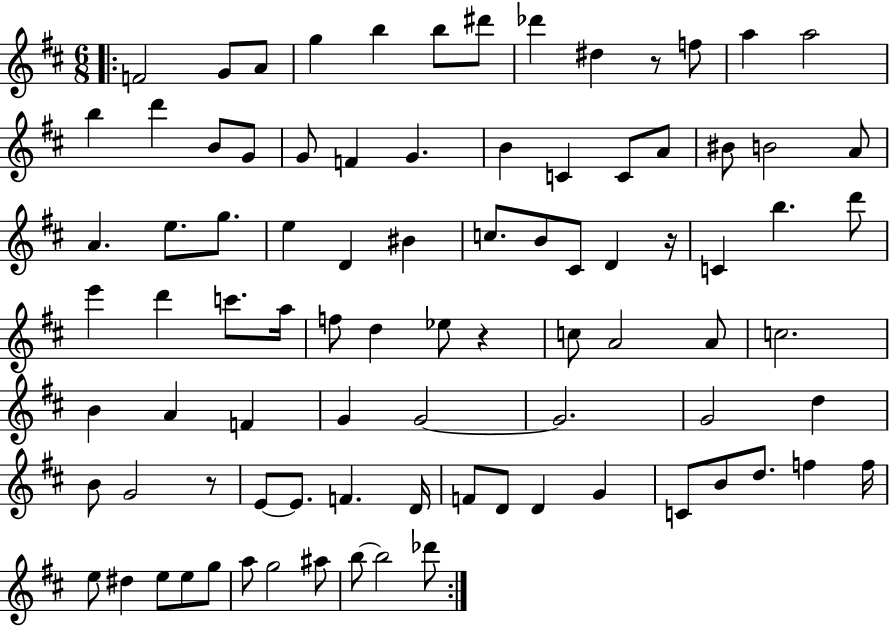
{
  \clef treble
  \numericTimeSignature
  \time 6/8
  \key d \major
  \repeat volta 2 { \bar ".|:" f'2 g'8 a'8 | g''4 b''4 b''8 dis'''8 | des'''4 dis''4 r8 f''8 | a''4 a''2 | \break b''4 d'''4 b'8 g'8 | g'8 f'4 g'4. | b'4 c'4 c'8 a'8 | bis'8 b'2 a'8 | \break a'4. e''8. g''8. | e''4 d'4 bis'4 | c''8. b'8 cis'8 d'4 r16 | c'4 b''4. d'''8 | \break e'''4 d'''4 c'''8. a''16 | f''8 d''4 ees''8 r4 | c''8 a'2 a'8 | c''2. | \break b'4 a'4 f'4 | g'4 g'2~ | g'2. | g'2 d''4 | \break b'8 g'2 r8 | e'8~ e'8. f'4. d'16 | f'8 d'8 d'4 g'4 | c'8 b'8 d''8. f''4 f''16 | \break e''8 dis''4 e''8 e''8 g''8 | a''8 g''2 ais''8 | b''8~ b''2 des'''8 | }
}